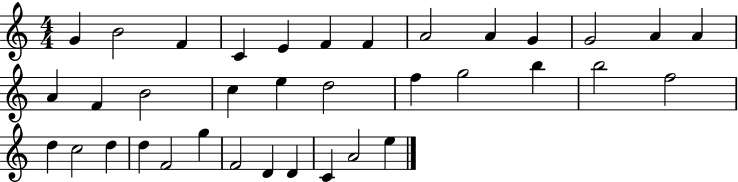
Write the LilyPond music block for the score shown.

{
  \clef treble
  \numericTimeSignature
  \time 4/4
  \key c \major
  g'4 b'2 f'4 | c'4 e'4 f'4 f'4 | a'2 a'4 g'4 | g'2 a'4 a'4 | \break a'4 f'4 b'2 | c''4 e''4 d''2 | f''4 g''2 b''4 | b''2 f''2 | \break d''4 c''2 d''4 | d''4 f'2 g''4 | f'2 d'4 d'4 | c'4 a'2 e''4 | \break \bar "|."
}